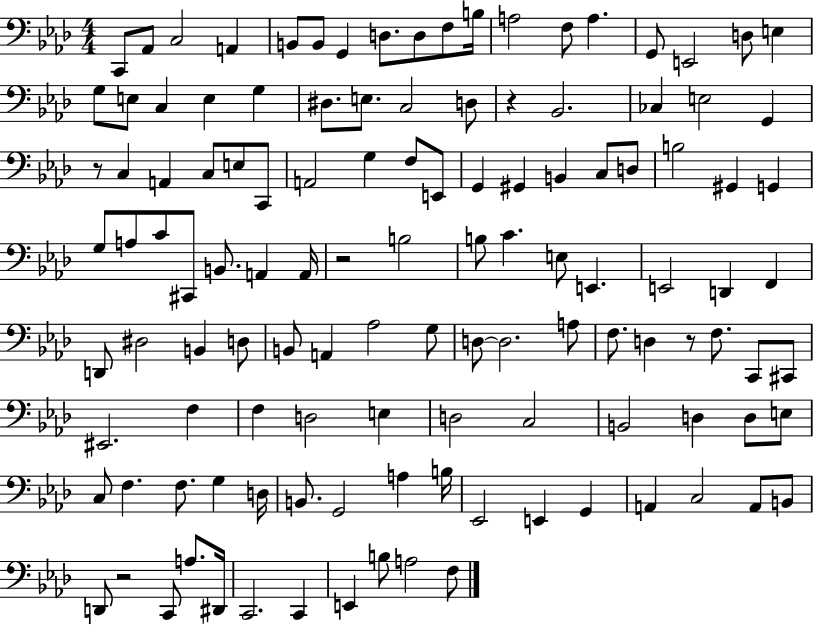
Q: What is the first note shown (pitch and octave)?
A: C2